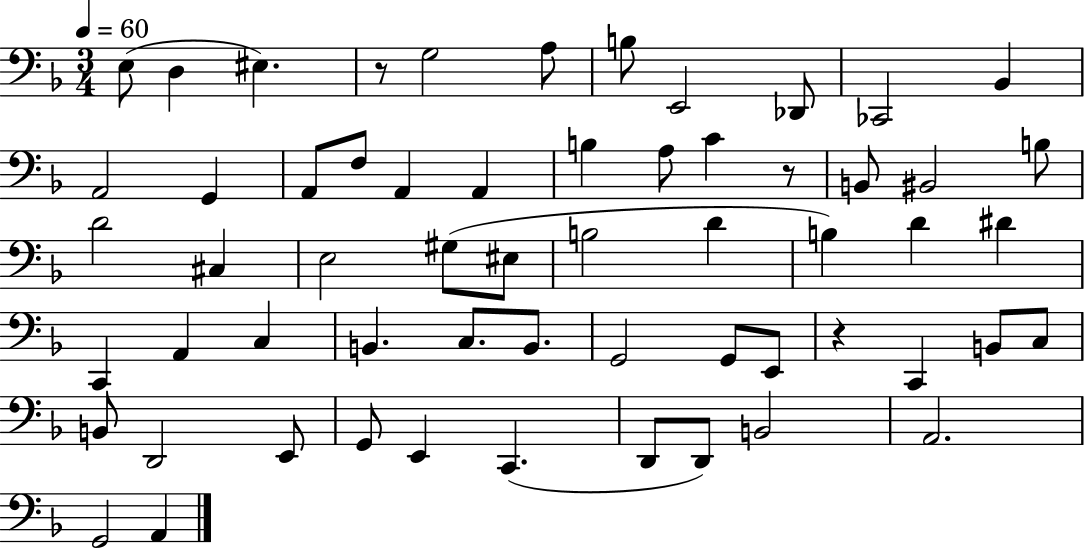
E3/e D3/q E#3/q. R/e G3/h A3/e B3/e E2/h Db2/e Cb2/h Bb2/q A2/h G2/q A2/e F3/e A2/q A2/q B3/q A3/e C4/q R/e B2/e B#2/h B3/e D4/h C#3/q E3/h G#3/e E#3/e B3/h D4/q B3/q D4/q D#4/q C2/q A2/q C3/q B2/q. C3/e. B2/e. G2/h G2/e E2/e R/q C2/q B2/e C3/e B2/e D2/h E2/e G2/e E2/q C2/q. D2/e D2/e B2/h A2/h. G2/h A2/q